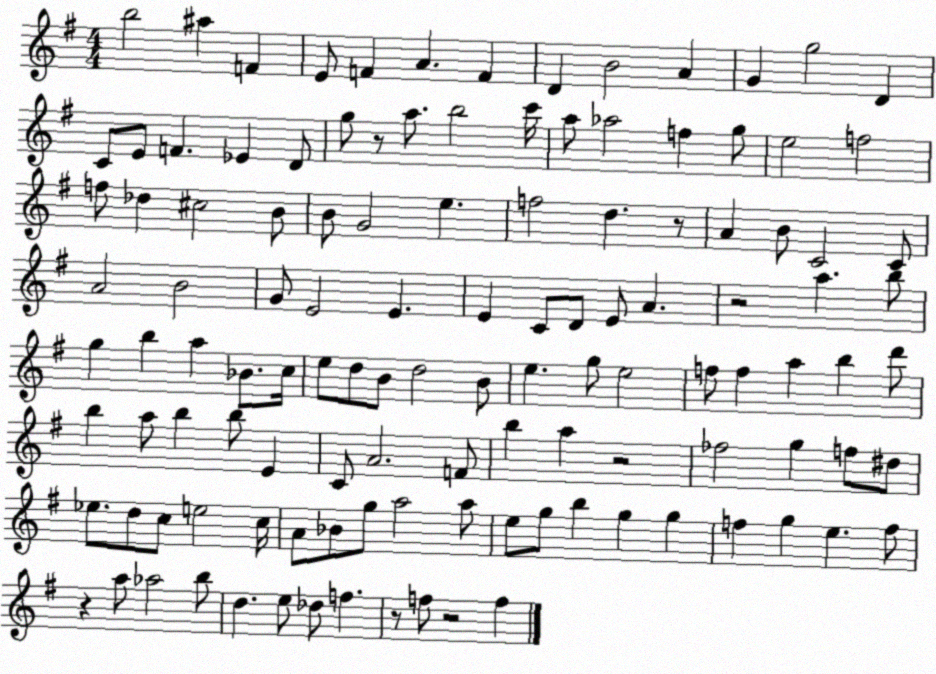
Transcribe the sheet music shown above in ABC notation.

X:1
T:
M:4/4
L:1/8
K:G
b4 ^a2 =F2 | E =F2 A3 =F2 | D2 B4 A2 | G2 g4 D2 |
C E =F3 _E2 D | g z a3/2 b4 c'/2 | a _a4 =f2 g | e4 =f4 |
=f _d2 ^c4 B | B G4 e3 | =f4 d3 z | A2 B C4 C |
A4 B4 | G E4 E3 | E2 C D E A3 | z4 a3 b |
g2 b2 a2 _B3/2 c/2 | e d B d4 B | e3 g e4 | =f =f2 a2 b2 d' |
b2 a b2 b E2 | C A6 =F | b2 a2 z4 | _f4 g2 =f ^d |
_e3/2 d c =e4 c/2 | A _B g a4 a | e g b2 g2 g2 | =f2 g2 e3 =f |
z2 a _a4 b | d3 e _d =f3 | z =f z4 =f2 |]